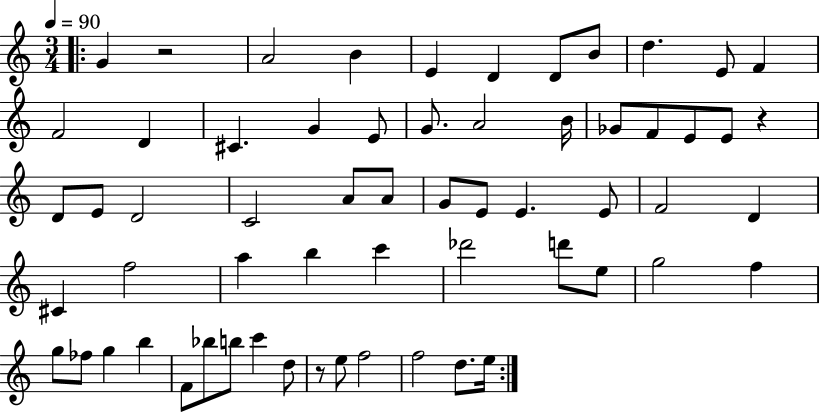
X:1
T:
M:3/4
L:1/8
Q:1/4=90
K:C
|: G2 z4 | A4 B2 | E2 D2 D B | d3 E F2 |
F4 D2 | ^C3 G2 E | G3/2 A4 B/2 | _G F E E z2 |
D E D4 | C4 A A | G E E3 E | F4 D2 |
^C2 f4 | a2 b2 c'2 | _d'4 =d' e | g4 f2 |
g _f g2 b2 | F _b =b c'2 d | z e f4 | f4 d3/2 e/2 :|